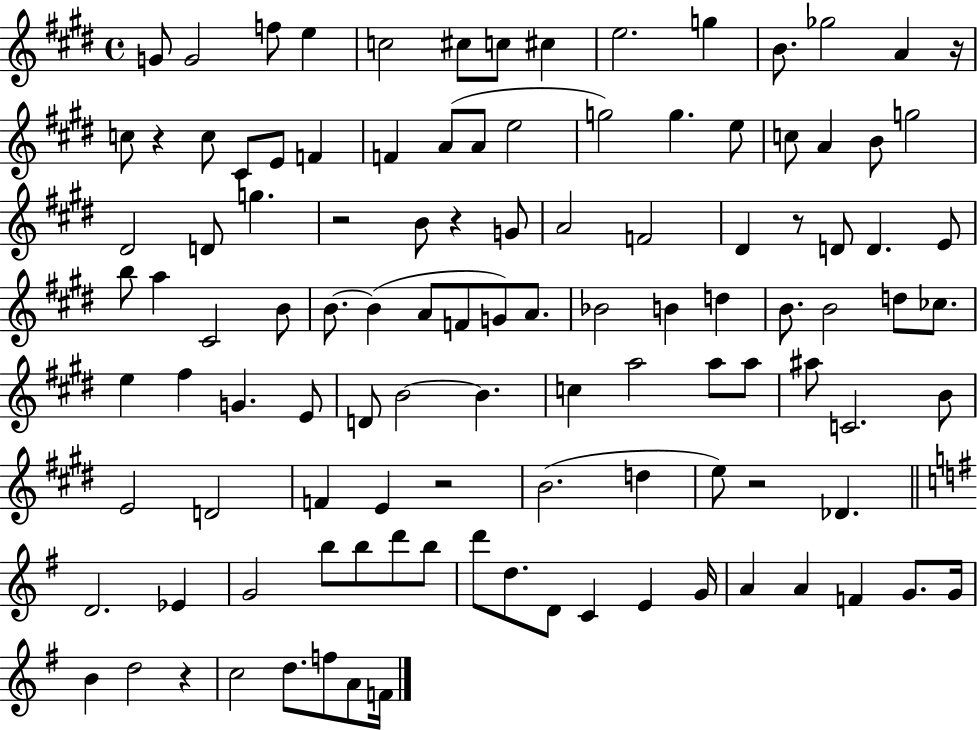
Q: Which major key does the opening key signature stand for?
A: E major